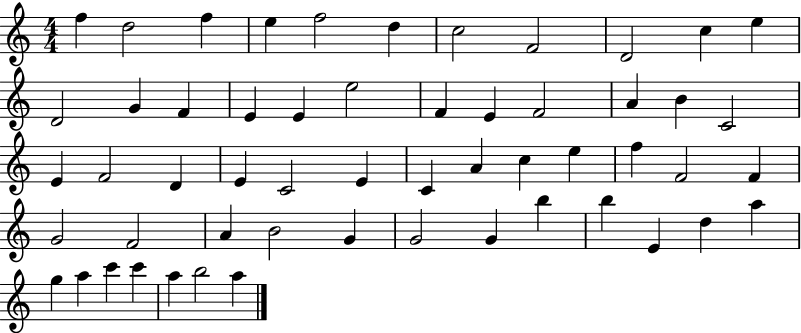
{
  \clef treble
  \numericTimeSignature
  \time 4/4
  \key c \major
  f''4 d''2 f''4 | e''4 f''2 d''4 | c''2 f'2 | d'2 c''4 e''4 | \break d'2 g'4 f'4 | e'4 e'4 e''2 | f'4 e'4 f'2 | a'4 b'4 c'2 | \break e'4 f'2 d'4 | e'4 c'2 e'4 | c'4 a'4 c''4 e''4 | f''4 f'2 f'4 | \break g'2 f'2 | a'4 b'2 g'4 | g'2 g'4 b''4 | b''4 e'4 d''4 a''4 | \break g''4 a''4 c'''4 c'''4 | a''4 b''2 a''4 | \bar "|."
}